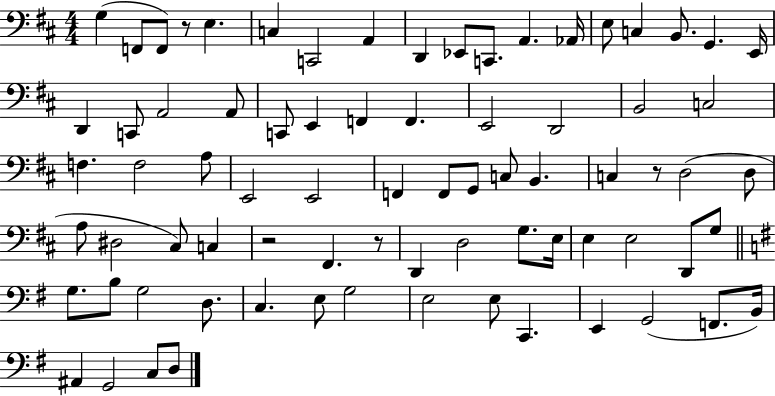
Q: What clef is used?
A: bass